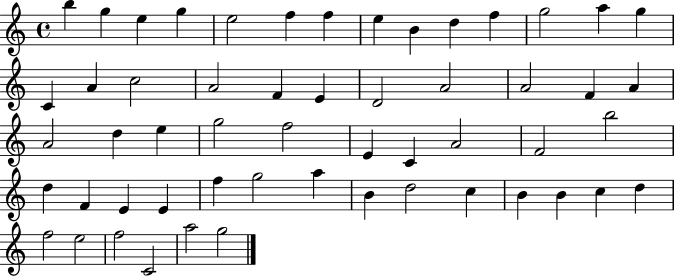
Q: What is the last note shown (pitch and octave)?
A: G5